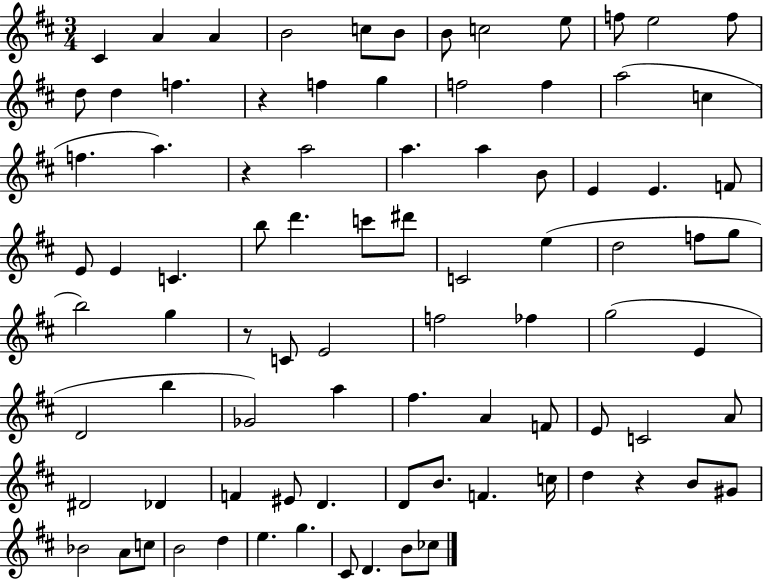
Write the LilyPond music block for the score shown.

{
  \clef treble
  \numericTimeSignature
  \time 3/4
  \key d \major
  cis'4 a'4 a'4 | b'2 c''8 b'8 | b'8 c''2 e''8 | f''8 e''2 f''8 | \break d''8 d''4 f''4. | r4 f''4 g''4 | f''2 f''4 | a''2( c''4 | \break f''4. a''4.) | r4 a''2 | a''4. a''4 b'8 | e'4 e'4. f'8 | \break e'8 e'4 c'4. | b''8 d'''4. c'''8 dis'''8 | c'2 e''4( | d''2 f''8 g''8 | \break b''2) g''4 | r8 c'8 e'2 | f''2 fes''4 | g''2( e'4 | \break d'2 b''4 | ges'2) a''4 | fis''4. a'4 f'8 | e'8 c'2 a'8 | \break dis'2 des'4 | f'4 eis'8 d'4. | d'8 b'8. f'4. c''16 | d''4 r4 b'8 gis'8 | \break bes'2 a'8 c''8 | b'2 d''4 | e''4. g''4. | cis'8 d'4. b'8 ces''8 | \break \bar "|."
}